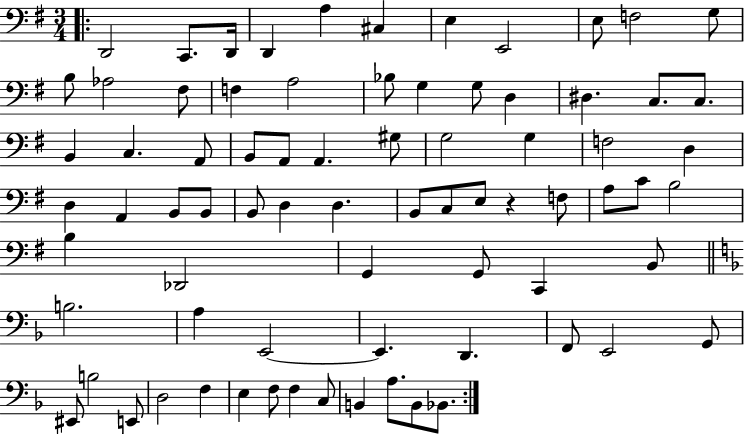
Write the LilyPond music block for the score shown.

{
  \clef bass
  \numericTimeSignature
  \time 3/4
  \key g \major
  \repeat volta 2 { \bar ".|:" d,2 c,8. d,16 | d,4 a4 cis4 | e4 e,2 | e8 f2 g8 | \break b8 aes2 fis8 | f4 a2 | bes8 g4 g8 d4 | dis4. c8. c8. | \break b,4 c4. a,8 | b,8 a,8 a,4. gis8 | g2 g4 | f2 d4 | \break d4 a,4 b,8 b,8 | b,8 d4 d4. | b,8 c8 e8 r4 f8 | a8 c'8 b2 | \break b4 des,2 | g,4 g,8 c,4 b,8 | \bar "||" \break \key d \minor b2. | a4 e,2~ | e,4. d,4. | f,8 e,2 g,8 | \break eis,8 b2 e,8 | d2 f4 | e4 f8 f4 c8 | b,4 a8. b,8 bes,8. | \break }
}